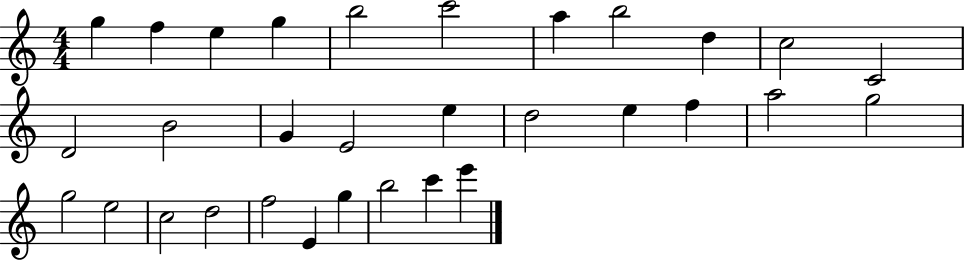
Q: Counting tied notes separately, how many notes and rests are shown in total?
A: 31